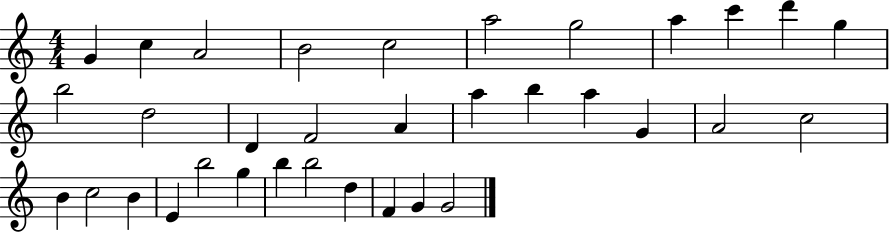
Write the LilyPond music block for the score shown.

{
  \clef treble
  \numericTimeSignature
  \time 4/4
  \key c \major
  g'4 c''4 a'2 | b'2 c''2 | a''2 g''2 | a''4 c'''4 d'''4 g''4 | \break b''2 d''2 | d'4 f'2 a'4 | a''4 b''4 a''4 g'4 | a'2 c''2 | \break b'4 c''2 b'4 | e'4 b''2 g''4 | b''4 b''2 d''4 | f'4 g'4 g'2 | \break \bar "|."
}